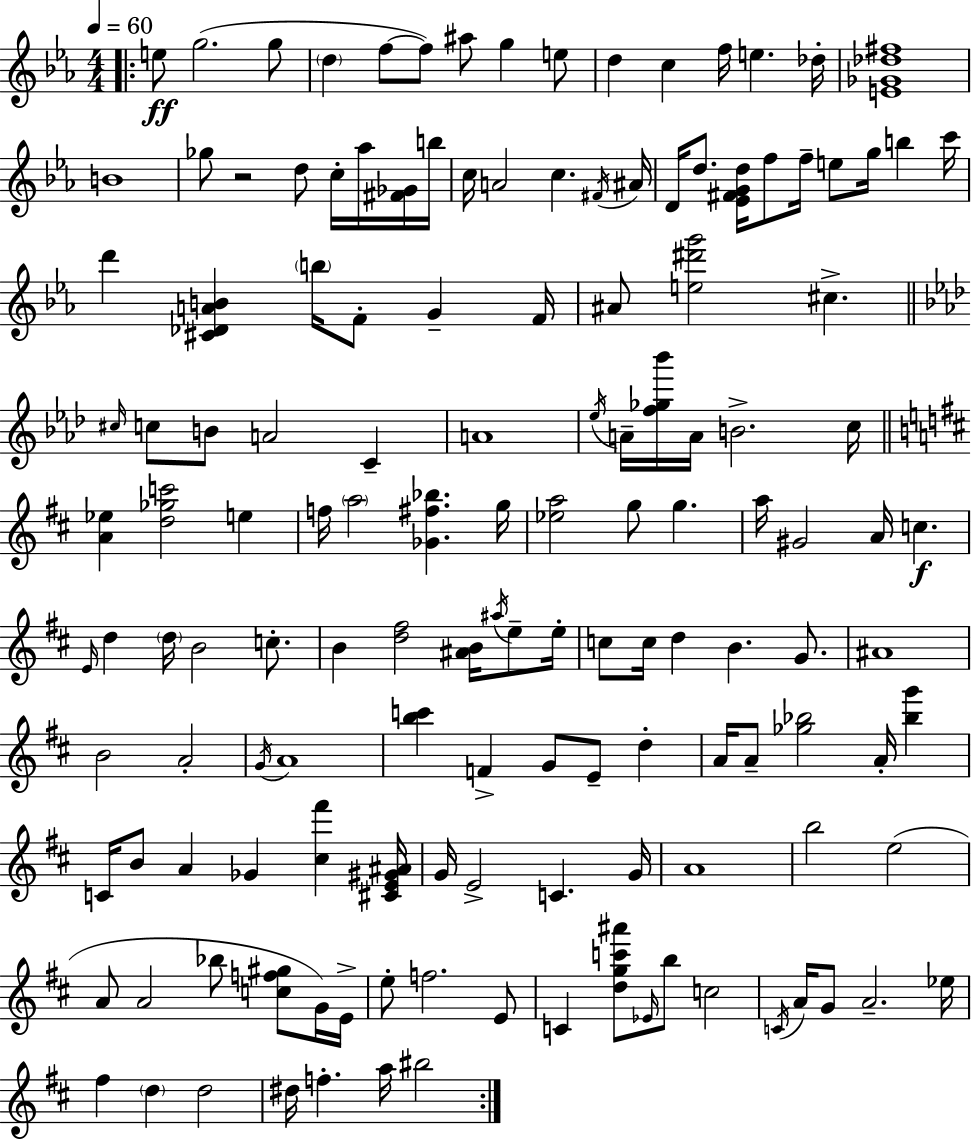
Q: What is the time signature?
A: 4/4